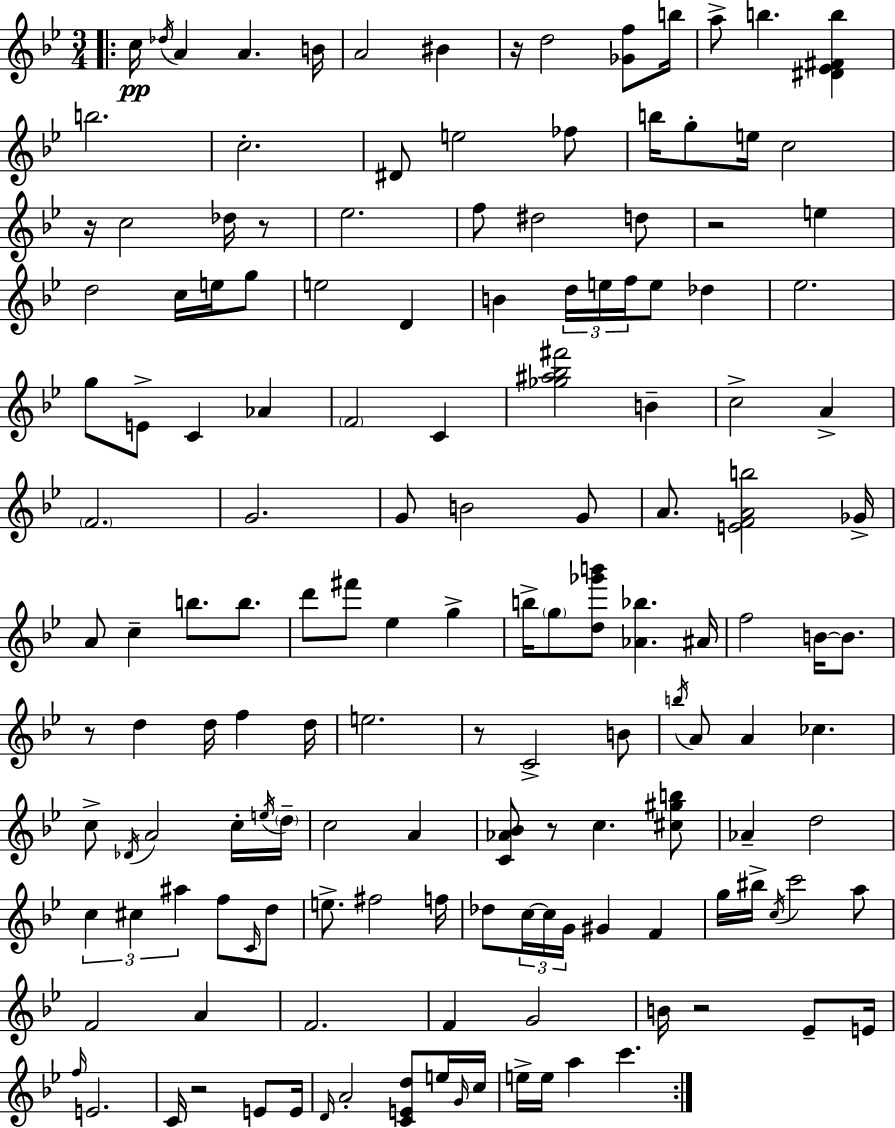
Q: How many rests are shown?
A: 9